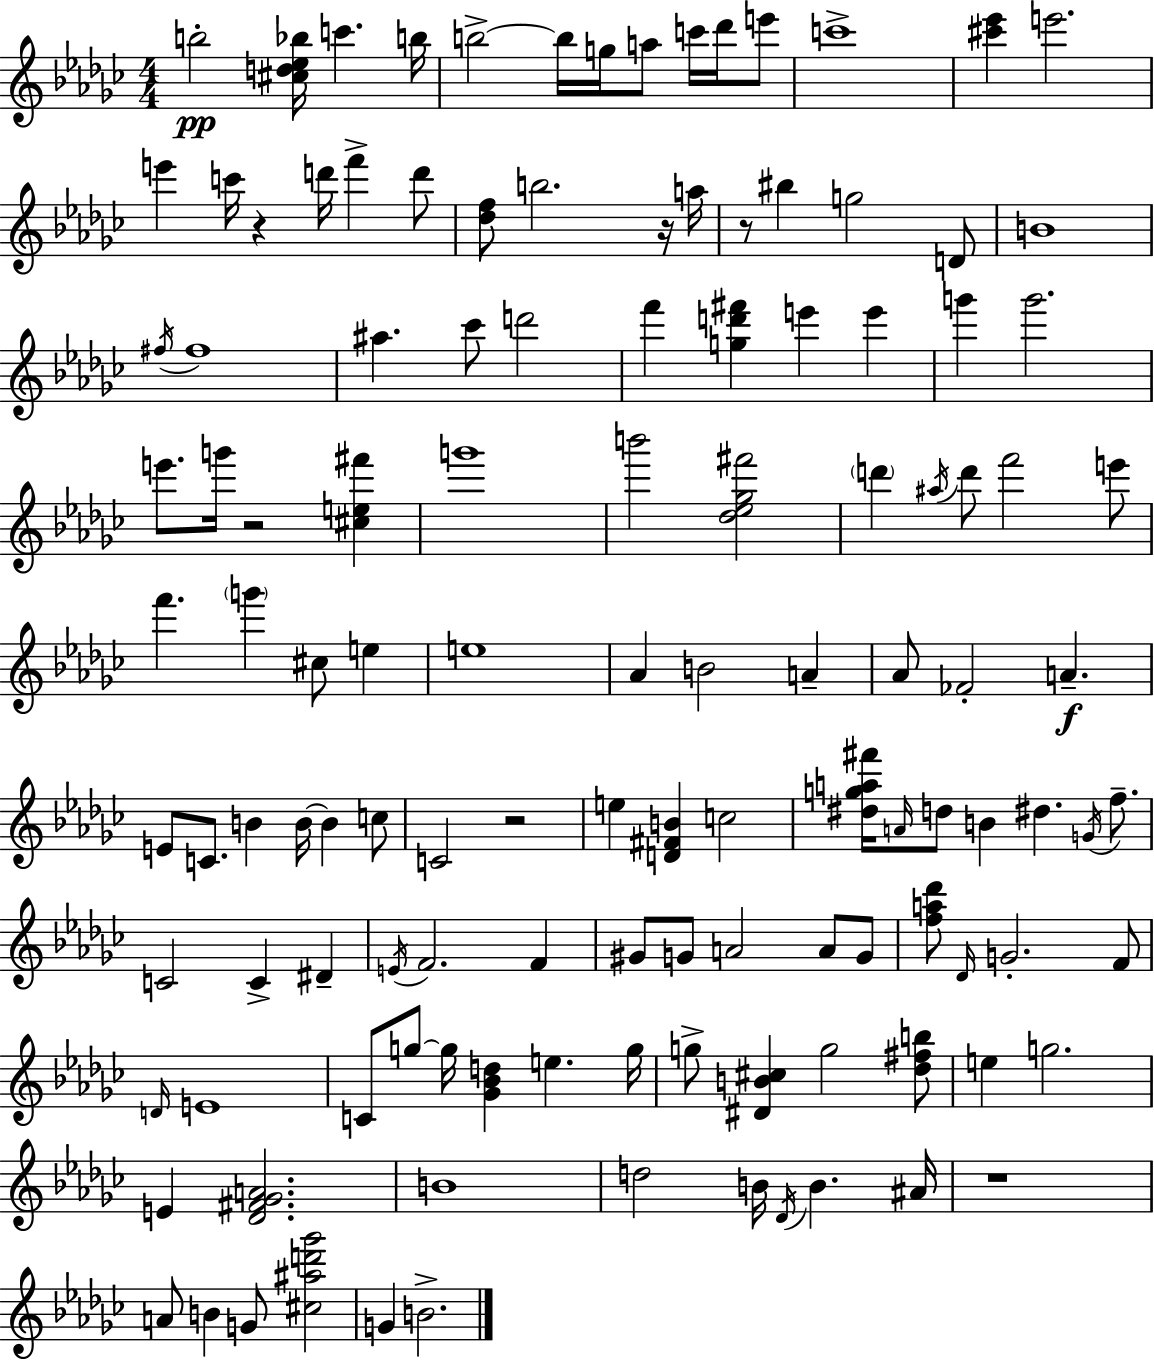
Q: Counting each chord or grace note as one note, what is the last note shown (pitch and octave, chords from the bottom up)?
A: B4